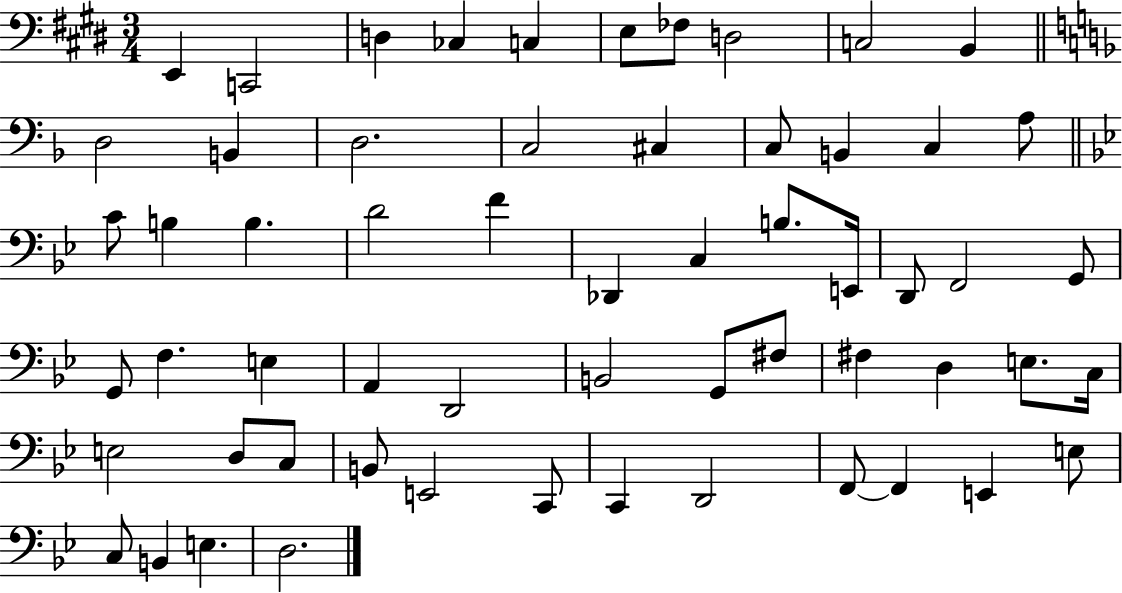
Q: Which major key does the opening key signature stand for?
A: E major